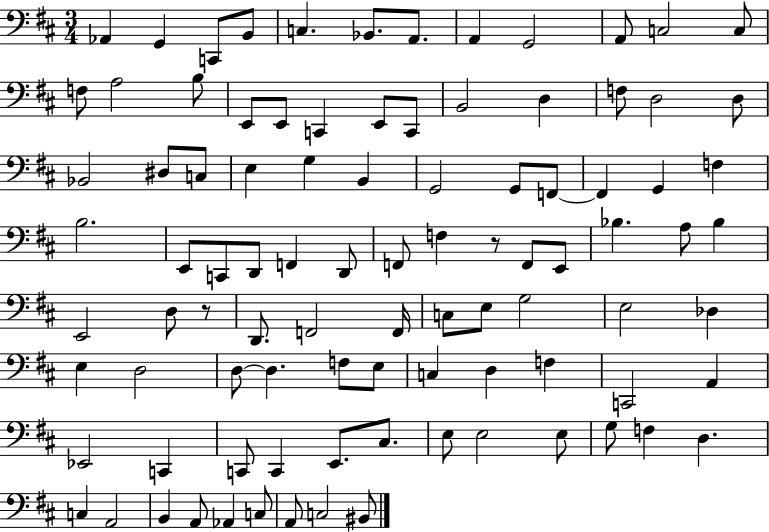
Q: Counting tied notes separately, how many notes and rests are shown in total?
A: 94